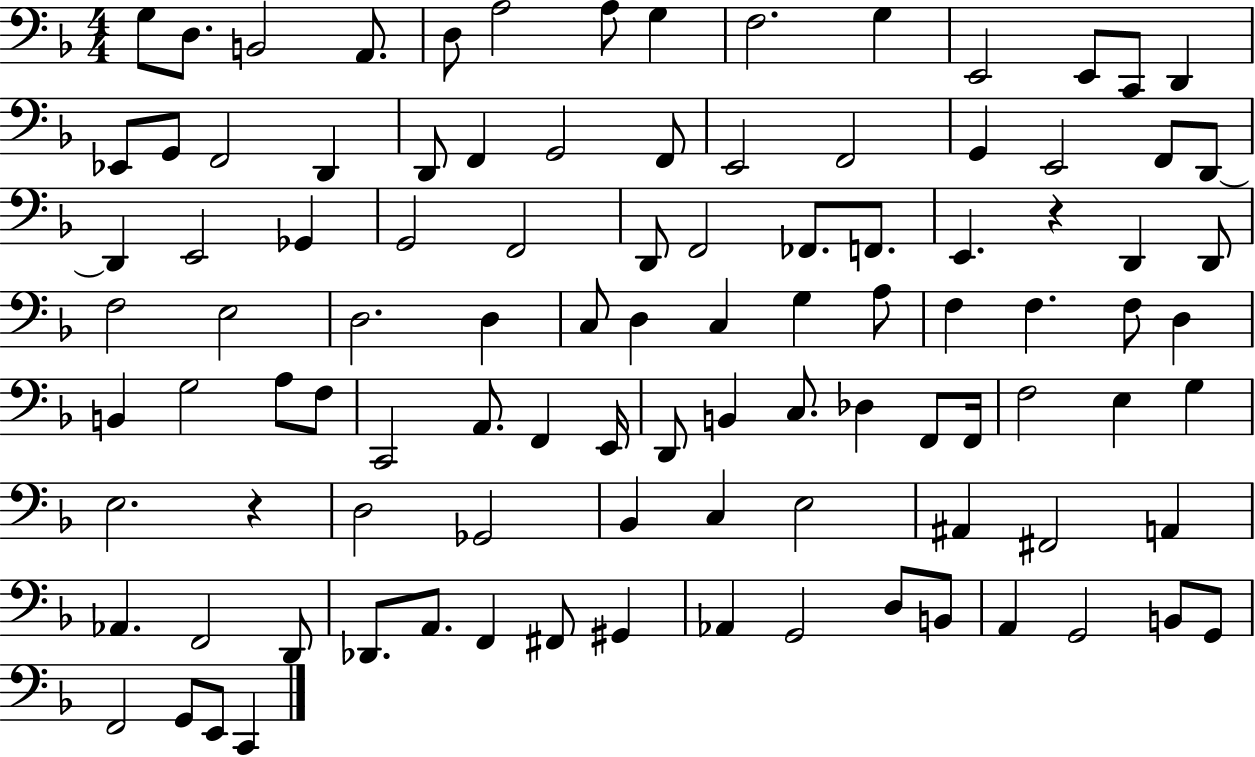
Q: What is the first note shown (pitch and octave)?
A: G3